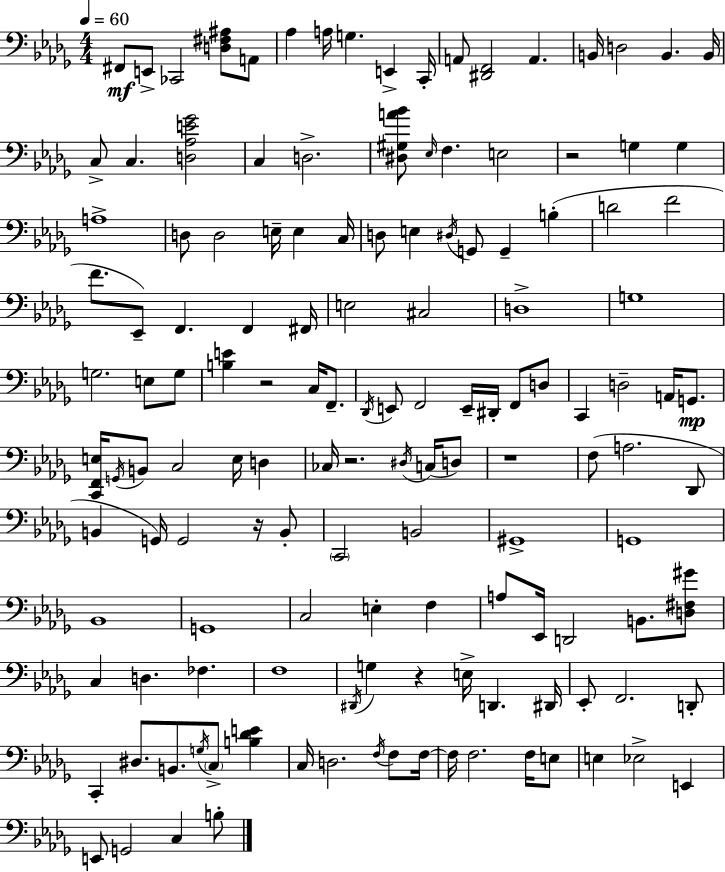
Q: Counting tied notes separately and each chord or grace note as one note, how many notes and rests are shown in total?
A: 139